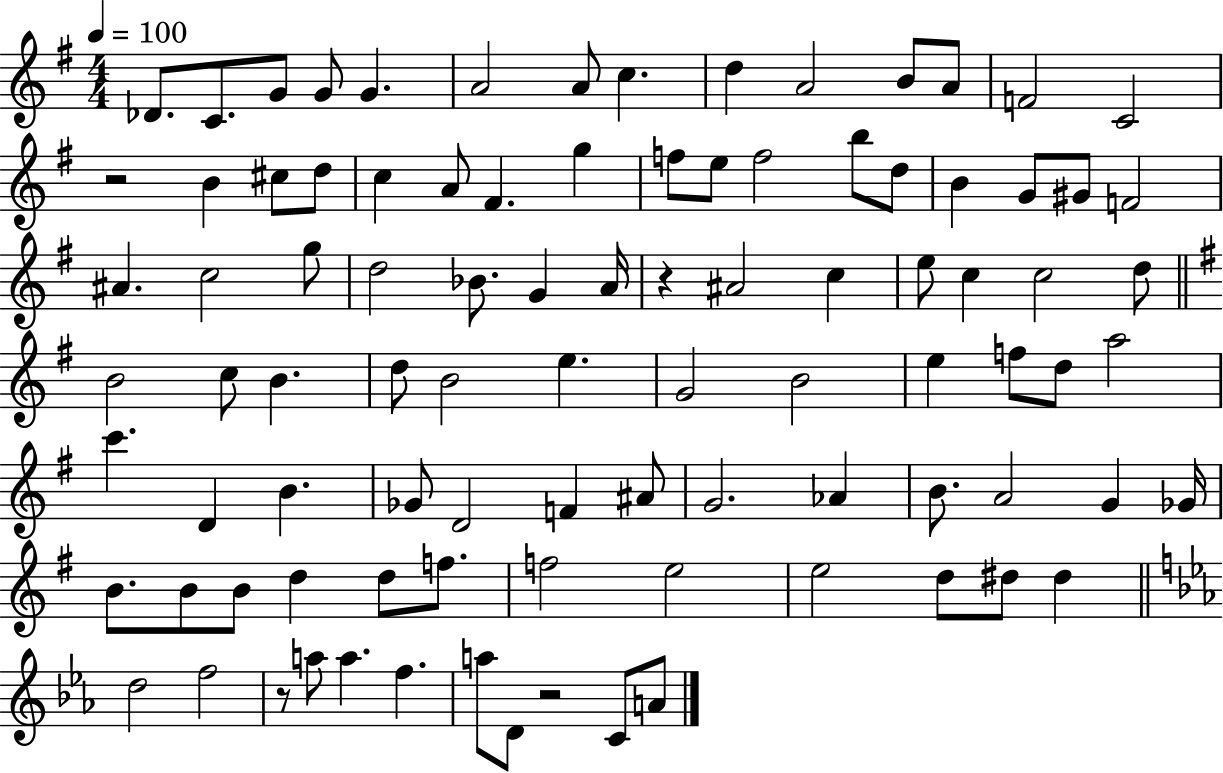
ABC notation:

X:1
T:
M:4/4
L:1/8
Q:1/4=100
K:G
_D3/2 C3/2 G G G3 | A4 A c3 | d2 A4 B A | =F4 C4 |
z4 B2 ^c d | c2 A F3 g2 | =f e =f4 b d | B2 G ^G =F4 |
^A3 c4 g | d4 _B3/2 G2 A/2 | z2 ^A4 c2 | e c2 c4 d ||
K:G
B4 c B3 | d B4 e3 | G4 B4 | e2 =f d a4 |
c'3 D2 B3 | _G D4 =F2 ^A | G6 _A2 | B3/2 A4 G2 _G/2 |
B3/2 B B d2 d =f3/2 | =f4 e4 | e4 d ^d ^d2 ||
K:Cm
d4 f4 | z =a =a3 f3 | =a D z4 C =A |]